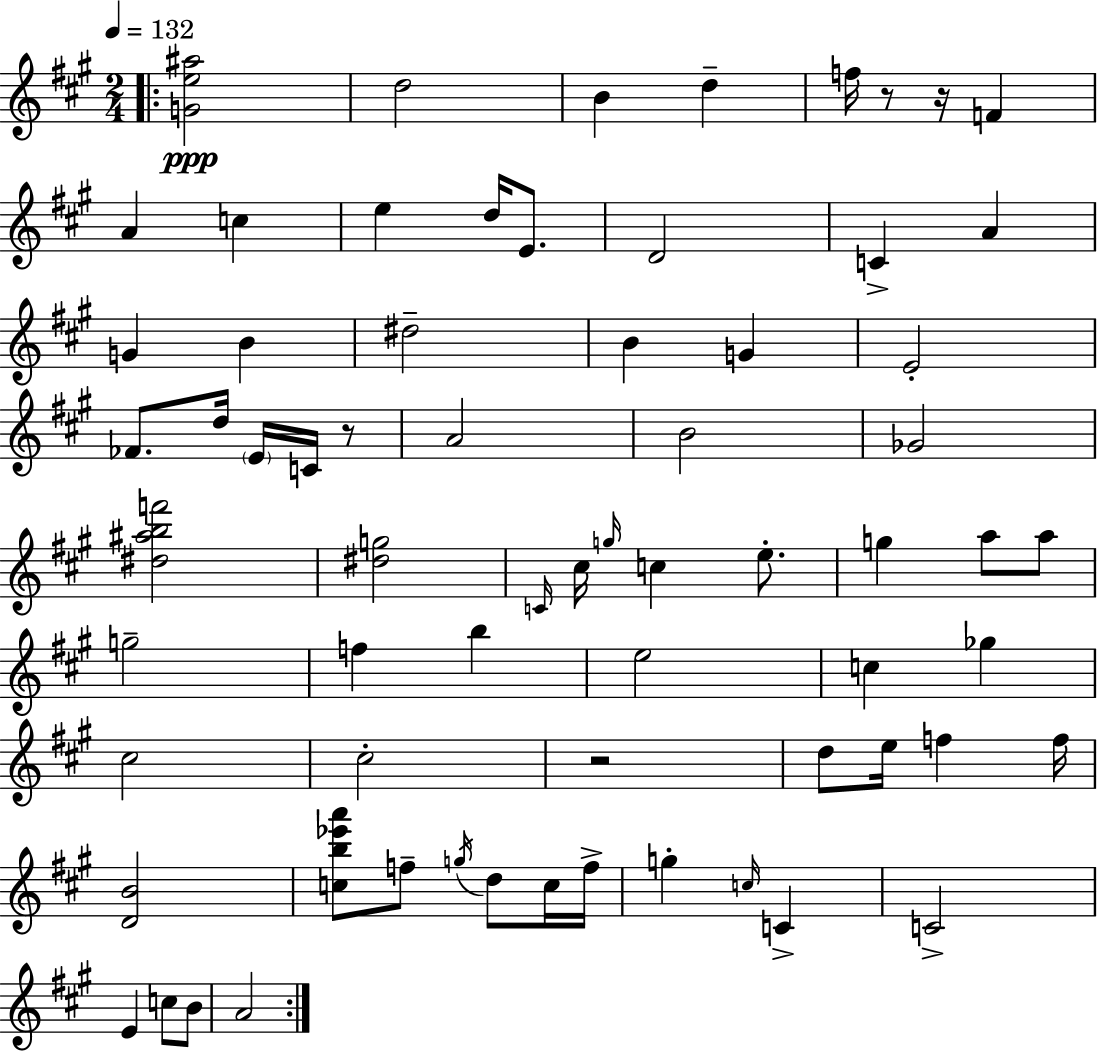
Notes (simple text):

[G4,E5,A#5]/h D5/h B4/q D5/q F5/s R/e R/s F4/q A4/q C5/q E5/q D5/s E4/e. D4/h C4/q A4/q G4/q B4/q D#5/h B4/q G4/q E4/h Fb4/e. D5/s E4/s C4/s R/e A4/h B4/h Gb4/h [D#5,A#5,B5,F6]/h [D#5,G5]/h {C4/s} C#5/s {G5/s} C5/q E5/e. G5/q A5/e A5/e G5/h F5/q B5/q E5/h C5/q Gb5/q C#5/h C#5/h R/h D5/e E5/s F5/q F5/s [D4,B4]/h [C5,B5,Eb6,A6]/e F5/e {G5/s} D5/e C5/s F5/s G5/q {C5/s} C4/q C4/h E4/q C5/e B4/e A4/h